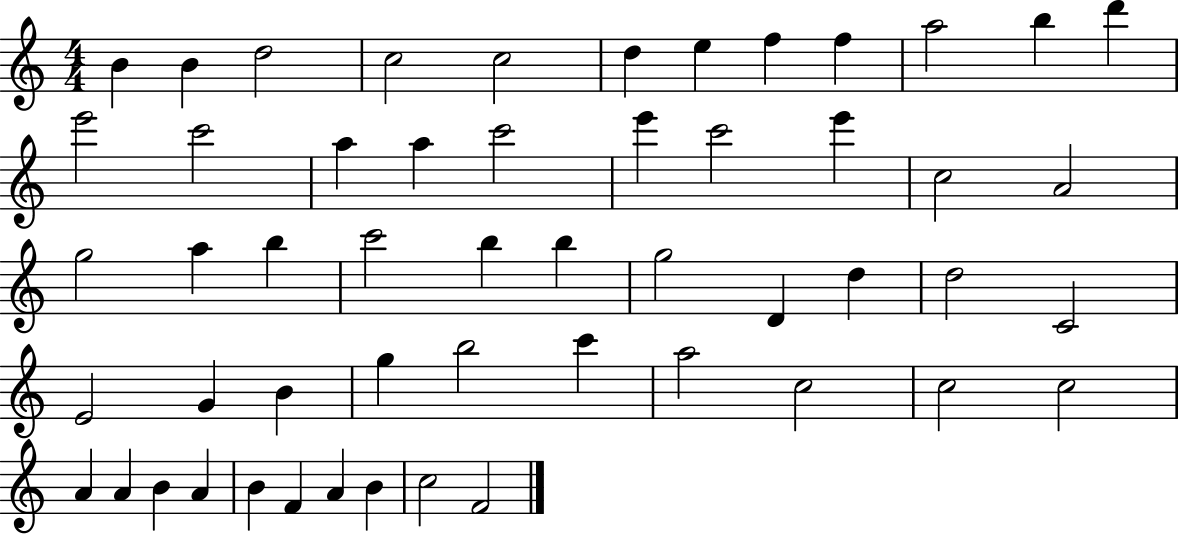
{
  \clef treble
  \numericTimeSignature
  \time 4/4
  \key c \major
  b'4 b'4 d''2 | c''2 c''2 | d''4 e''4 f''4 f''4 | a''2 b''4 d'''4 | \break e'''2 c'''2 | a''4 a''4 c'''2 | e'''4 c'''2 e'''4 | c''2 a'2 | \break g''2 a''4 b''4 | c'''2 b''4 b''4 | g''2 d'4 d''4 | d''2 c'2 | \break e'2 g'4 b'4 | g''4 b''2 c'''4 | a''2 c''2 | c''2 c''2 | \break a'4 a'4 b'4 a'4 | b'4 f'4 a'4 b'4 | c''2 f'2 | \bar "|."
}